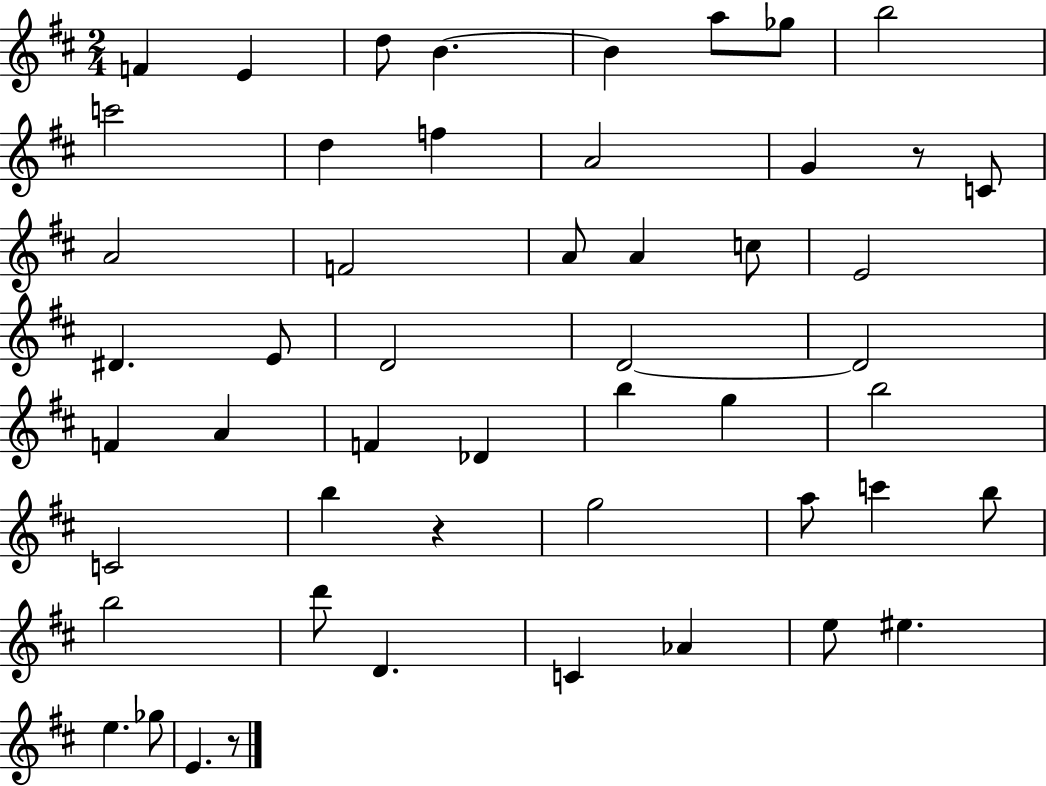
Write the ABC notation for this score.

X:1
T:
M:2/4
L:1/8
K:D
=F2 E2 | d B3- | B2 a _g | b4 |
=c'4 | d2 =f2 | A4 | G2 z =C |
A4 | =F4 | A A2 =c | E4 |
^D3 E | D4 | D4- | D4 |
=F2 A2 | =F2 _D2 | b2 g2 | b4 |
=C4 | b2 z2 | g4 | a =c'2 b |
b4 | d' D3 | =C2 _A2 | e ^e3 |
e3 _g | E3 z |]